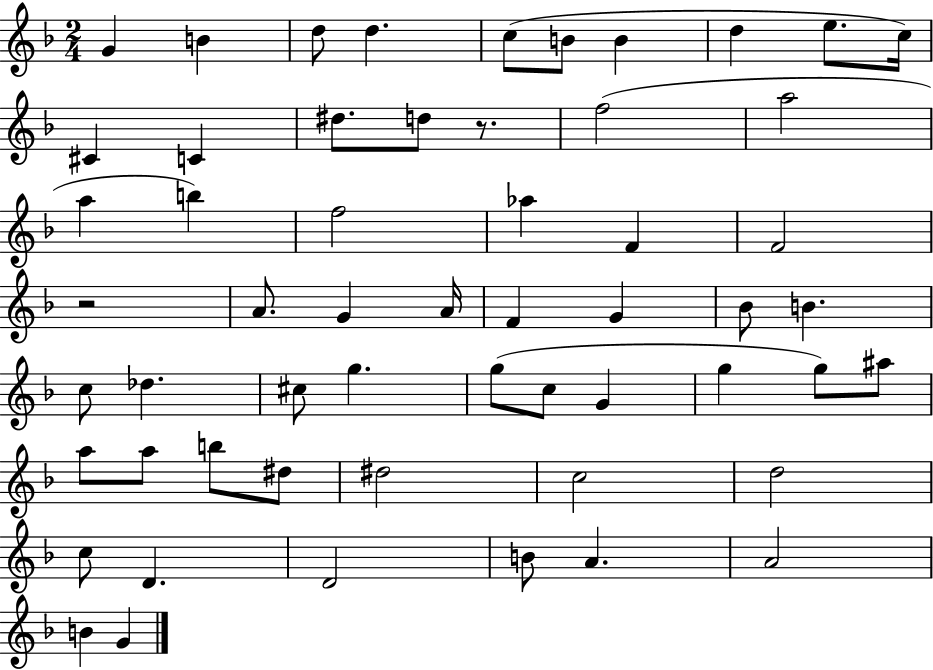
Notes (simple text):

G4/q B4/q D5/e D5/q. C5/e B4/e B4/q D5/q E5/e. C5/s C#4/q C4/q D#5/e. D5/e R/e. F5/h A5/h A5/q B5/q F5/h Ab5/q F4/q F4/h R/h A4/e. G4/q A4/s F4/q G4/q Bb4/e B4/q. C5/e Db5/q. C#5/e G5/q. G5/e C5/e G4/q G5/q G5/e A#5/e A5/e A5/e B5/e D#5/e D#5/h C5/h D5/h C5/e D4/q. D4/h B4/e A4/q. A4/h B4/q G4/q